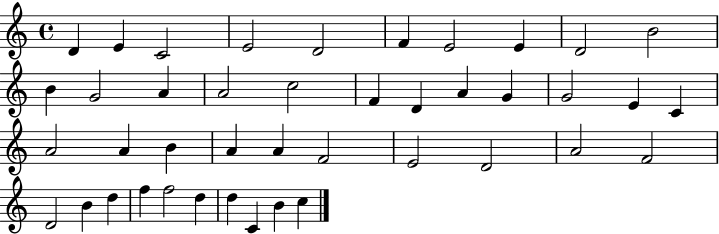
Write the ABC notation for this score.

X:1
T:
M:C
L:1/8
K:C
D2 E2 C4 | E4 D4 | F2 E4 E2 | D4 B4 |
B2 G4 A2 | A4 c4 | F2 D2 A2 G2 | G4 E2 C2 |
A4 A2 B2 | A2 A2 F4 | E4 D4 | A4 F4 |
D4 B2 d2 | f2 f4 d2 | d2 C2 B2 c2 |]